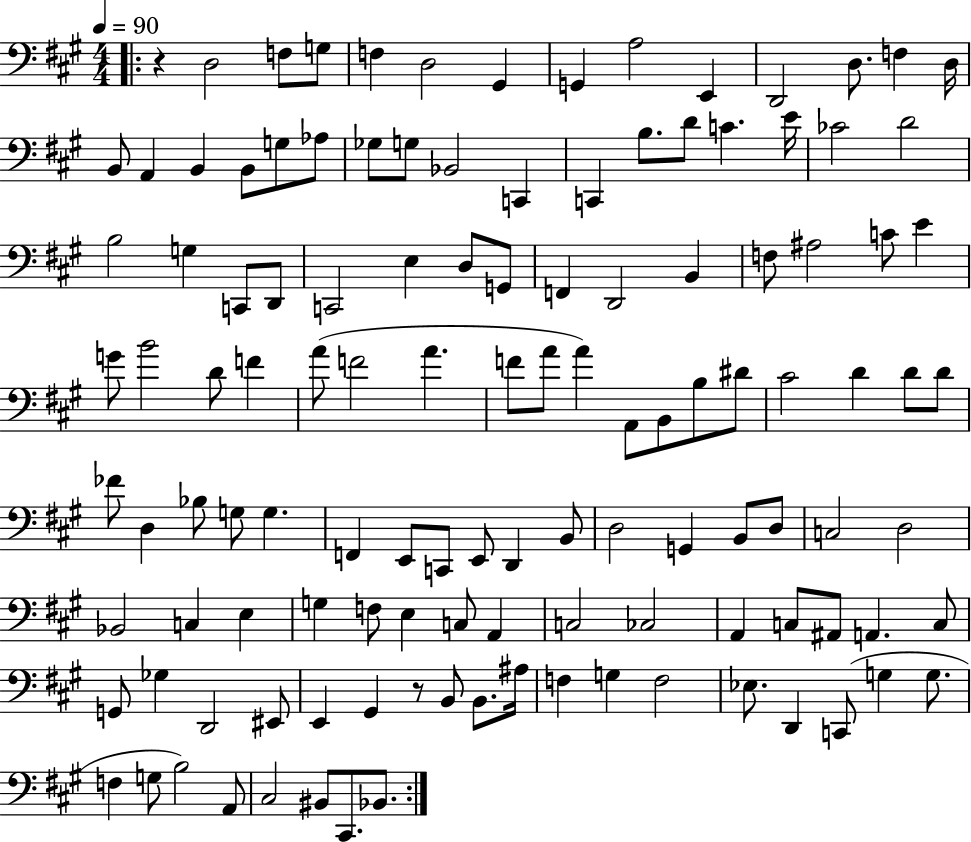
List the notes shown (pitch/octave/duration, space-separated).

R/q D3/h F3/e G3/e F3/q D3/h G#2/q G2/q A3/h E2/q D2/h D3/e. F3/q D3/s B2/e A2/q B2/q B2/e G3/e Ab3/e Gb3/e G3/e Bb2/h C2/q C2/q B3/e. D4/e C4/q. E4/s Cb4/h D4/h B3/h G3/q C2/e D2/e C2/h E3/q D3/e G2/e F2/q D2/h B2/q F3/e A#3/h C4/e E4/q G4/e B4/h D4/e F4/q A4/e F4/h A4/q. F4/e A4/e A4/q A2/e B2/e B3/e D#4/e C#4/h D4/q D4/e D4/e Fb4/e D3/q Bb3/e G3/e G3/q. F2/q E2/e C2/e E2/e D2/q B2/e D3/h G2/q B2/e D3/e C3/h D3/h Bb2/h C3/q E3/q G3/q F3/e E3/q C3/e A2/q C3/h Cb3/h A2/q C3/e A#2/e A2/q. C3/e G2/e Gb3/q D2/h E#2/e E2/q G#2/q R/e B2/e B2/e. A#3/s F3/q G3/q F3/h Eb3/e. D2/q C2/e G3/q G3/e. F3/q G3/e B3/h A2/e C#3/h B#2/e C#2/e. Bb2/e.